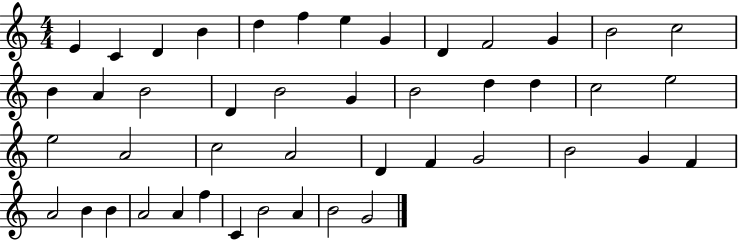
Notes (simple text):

E4/q C4/q D4/q B4/q D5/q F5/q E5/q G4/q D4/q F4/h G4/q B4/h C5/h B4/q A4/q B4/h D4/q B4/h G4/q B4/h D5/q D5/q C5/h E5/h E5/h A4/h C5/h A4/h D4/q F4/q G4/h B4/h G4/q F4/q A4/h B4/q B4/q A4/h A4/q F5/q C4/q B4/h A4/q B4/h G4/h